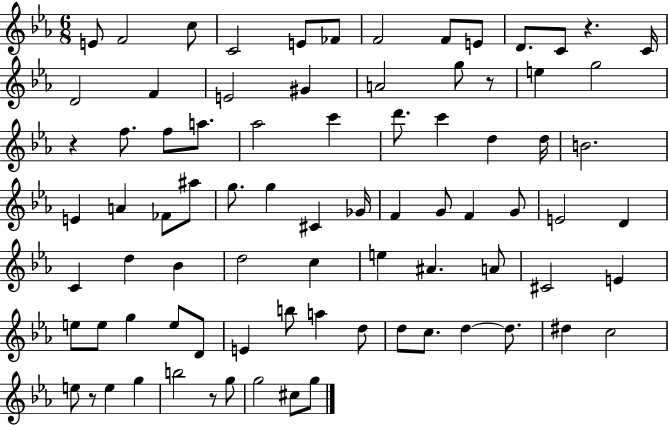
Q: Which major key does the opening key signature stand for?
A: Eb major